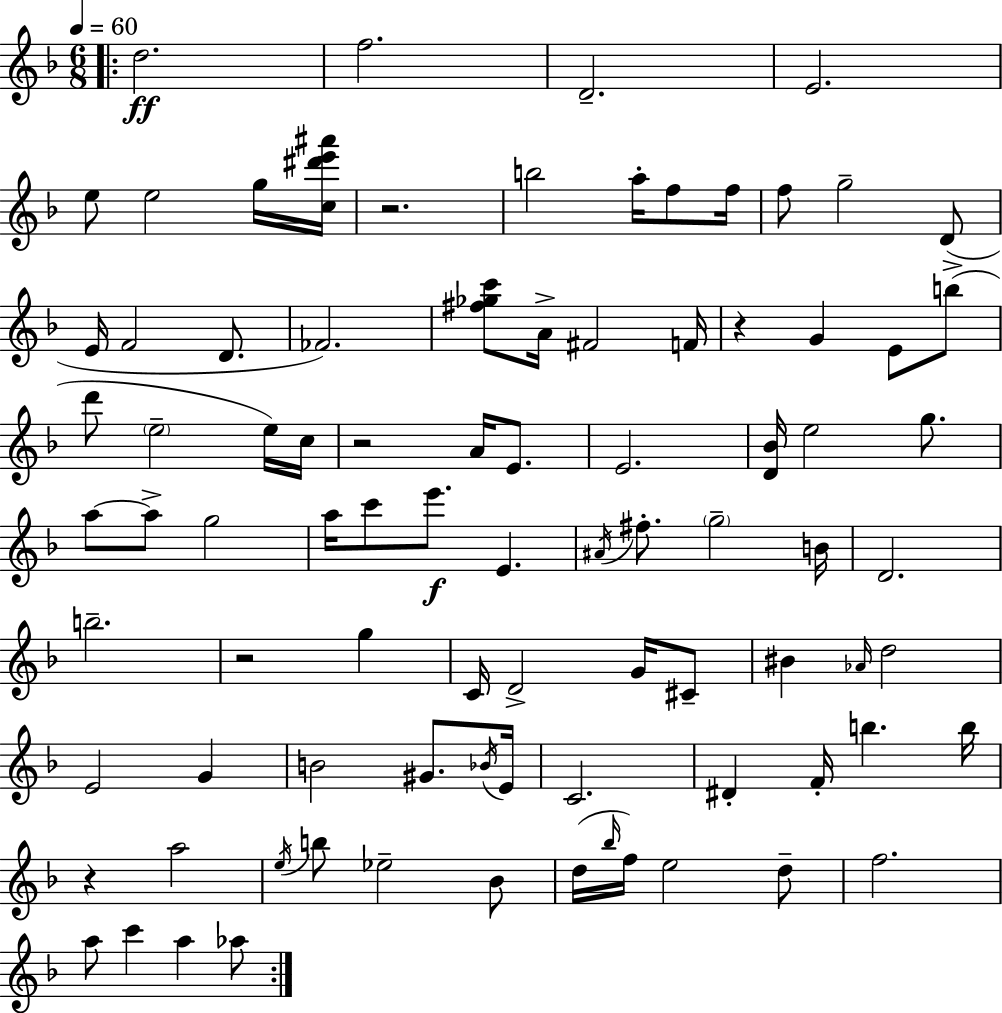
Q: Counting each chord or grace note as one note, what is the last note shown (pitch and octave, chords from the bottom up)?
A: Ab5